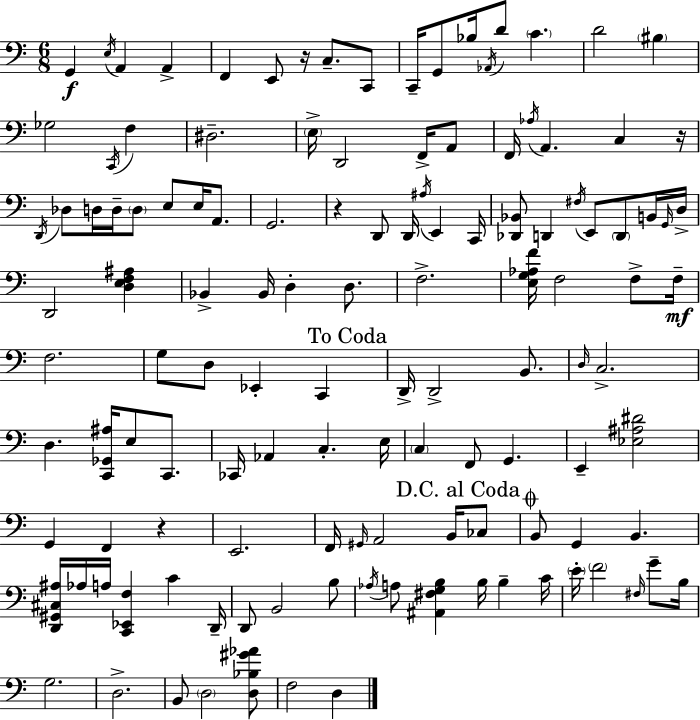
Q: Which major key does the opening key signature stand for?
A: C major